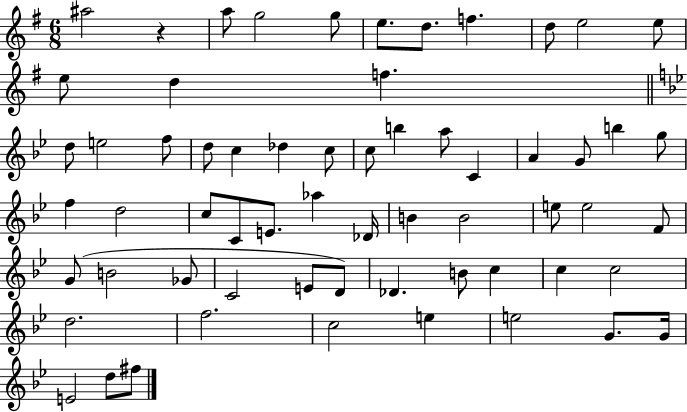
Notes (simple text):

A#5/h R/q A5/e G5/h G5/e E5/e. D5/e. F5/q. D5/e E5/h E5/e E5/e D5/q F5/q. D5/e E5/h F5/e D5/e C5/q Db5/q C5/e C5/e B5/q A5/e C4/q A4/q G4/e B5/q G5/e F5/q D5/h C5/e C4/e E4/e. Ab5/q Db4/s B4/q B4/h E5/e E5/h F4/e G4/e B4/h Gb4/e C4/h E4/e D4/e Db4/q. B4/e C5/q C5/q C5/h D5/h. F5/h. C5/h E5/q E5/h G4/e. G4/s E4/h D5/e F#5/e